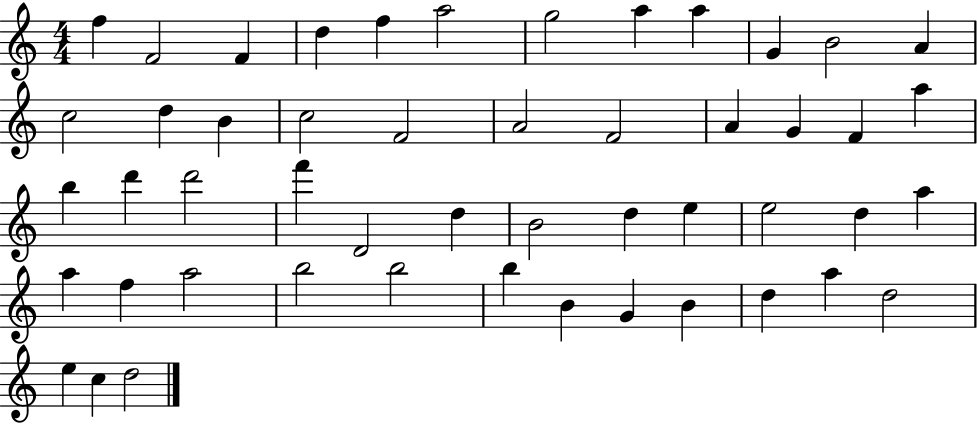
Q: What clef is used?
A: treble